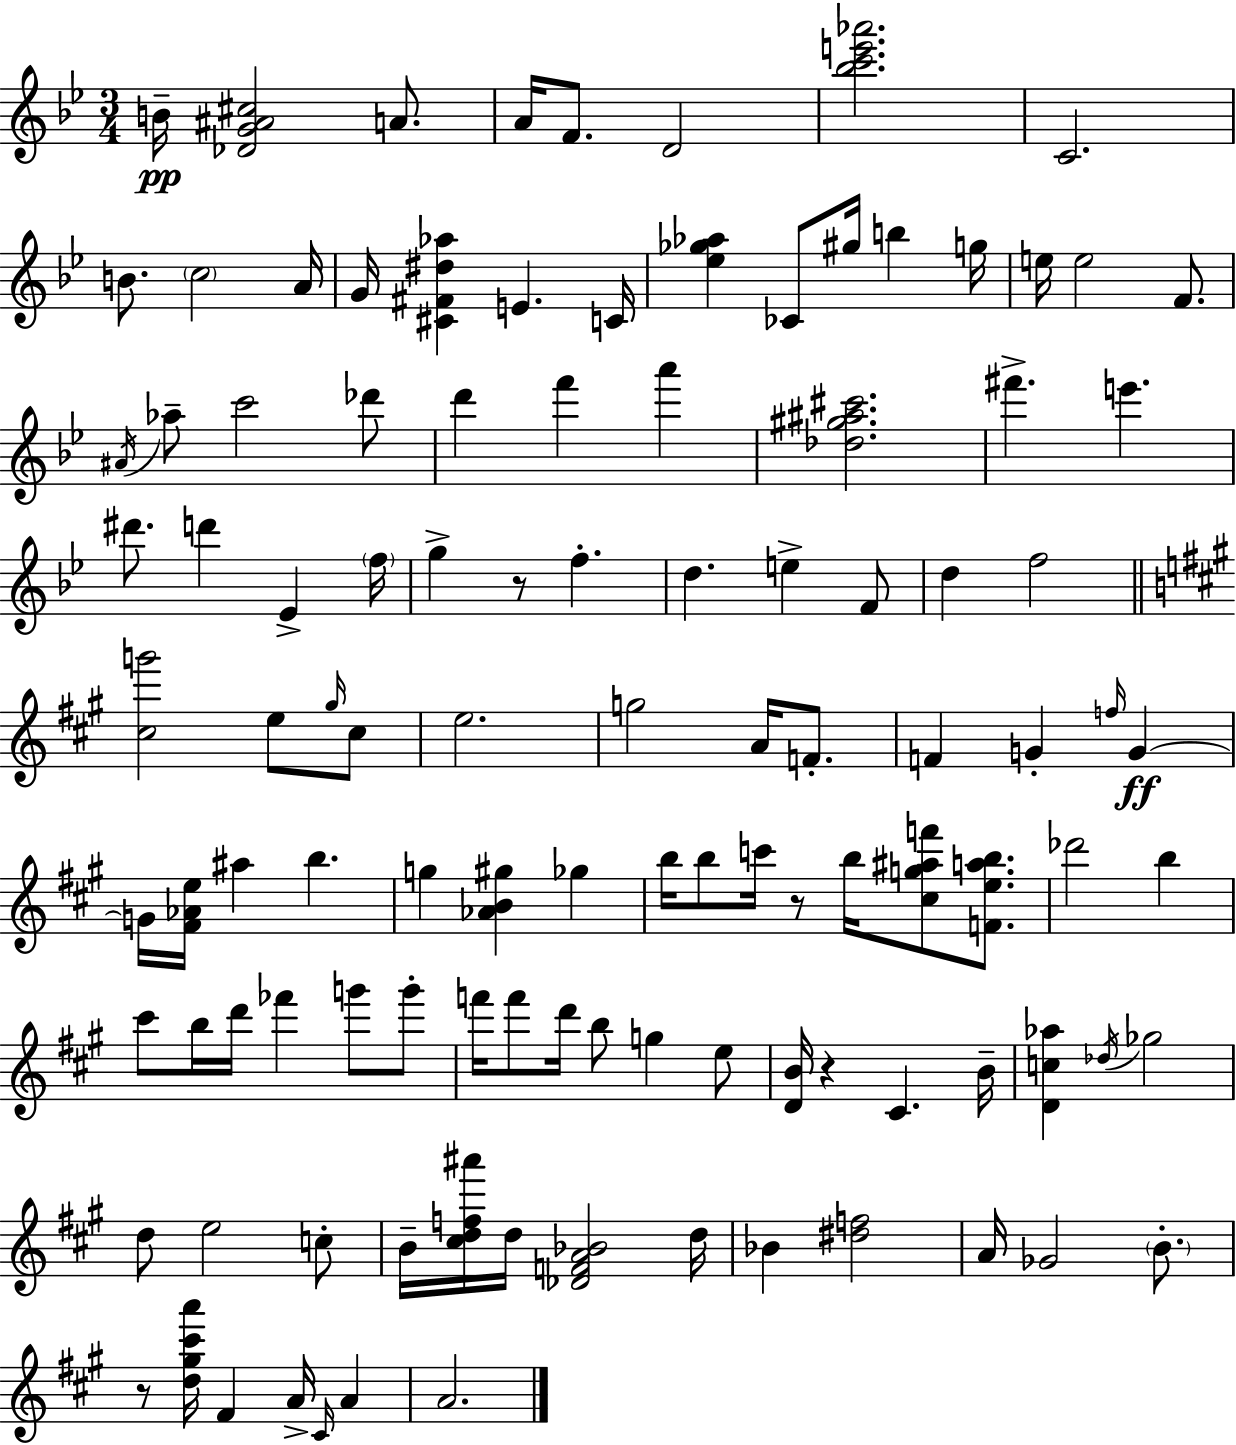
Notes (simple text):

B4/s [Db4,G4,A#4,C#5]/h A4/e. A4/s F4/e. D4/h [Bb5,C6,E6,Ab6]/h. C4/h. B4/e. C5/h A4/s G4/s [C#4,F#4,D#5,Ab5]/q E4/q. C4/s [Eb5,Gb5,Ab5]/q Cb4/e G#5/s B5/q G5/s E5/s E5/h F4/e. {A#4/s} Ab5/e C6/h Db6/e D6/q F6/q A6/q [Db5,G#5,A#5,C#6]/h. F#6/q. E6/q. D#6/e. D6/q Eb4/q F5/s G5/q R/e F5/q. D5/q. E5/q F4/e D5/q F5/h [C#5,G6]/h E5/e {G#5/s} C#5/e E5/h. G5/h A4/s F4/e. F4/q G4/q {F5/s} G4/q G4/s [F#4,Ab4,E5]/s A#5/q B5/q. G5/q [Ab4,B4,G#5]/q Gb5/q B5/s B5/e C6/s R/e B5/s [C#5,G5,A#5,F6]/e [F4,E5,A5,B5]/e. Db6/h B5/q C#6/e B5/s D6/s Fb6/q G6/e G6/e F6/s F6/e D6/s B5/e G5/q E5/e [D4,B4]/s R/q C#4/q. B4/s [D4,C5,Ab5]/q {Db5/s} Gb5/h D5/e E5/h C5/e B4/s [C#5,D5,F5,A#6]/s D5/s [Db4,F4,A4,Bb4]/h D5/s Bb4/q [D#5,F5]/h A4/s Gb4/h B4/e. R/e [D5,G#5,C#6,A6]/s F#4/q A4/s {C#4/s} A4/q A4/h.